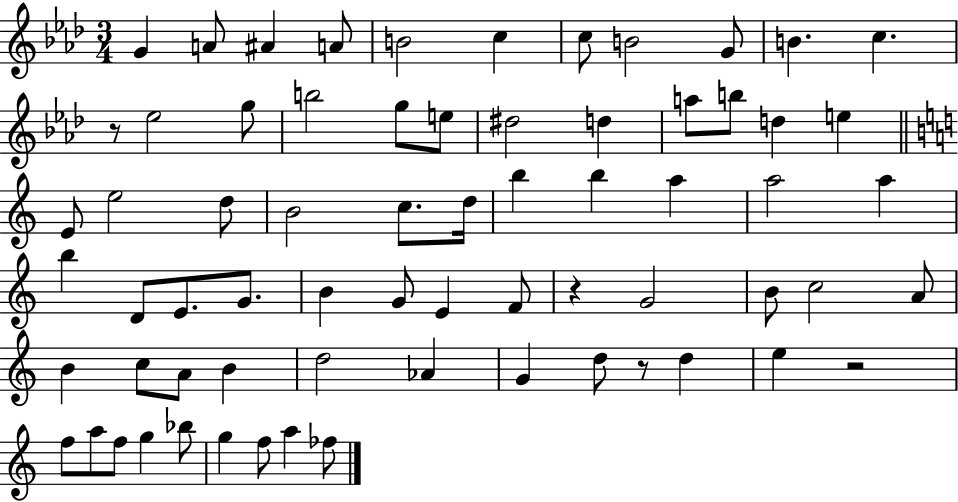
{
  \clef treble
  \numericTimeSignature
  \time 3/4
  \key aes \major
  g'4 a'8 ais'4 a'8 | b'2 c''4 | c''8 b'2 g'8 | b'4. c''4. | \break r8 ees''2 g''8 | b''2 g''8 e''8 | dis''2 d''4 | a''8 b''8 d''4 e''4 | \break \bar "||" \break \key c \major e'8 e''2 d''8 | b'2 c''8. d''16 | b''4 b''4 a''4 | a''2 a''4 | \break b''4 d'8 e'8. g'8. | b'4 g'8 e'4 f'8 | r4 g'2 | b'8 c''2 a'8 | \break b'4 c''8 a'8 b'4 | d''2 aes'4 | g'4 d''8 r8 d''4 | e''4 r2 | \break f''8 a''8 f''8 g''4 bes''8 | g''4 f''8 a''4 fes''8 | \bar "|."
}